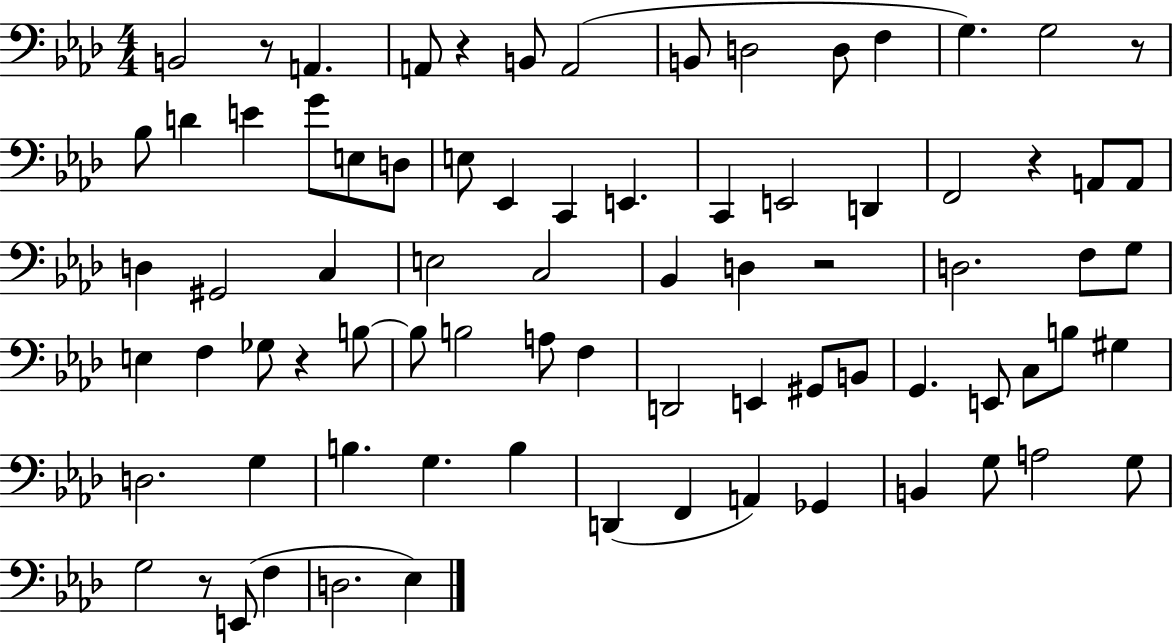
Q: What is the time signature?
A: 4/4